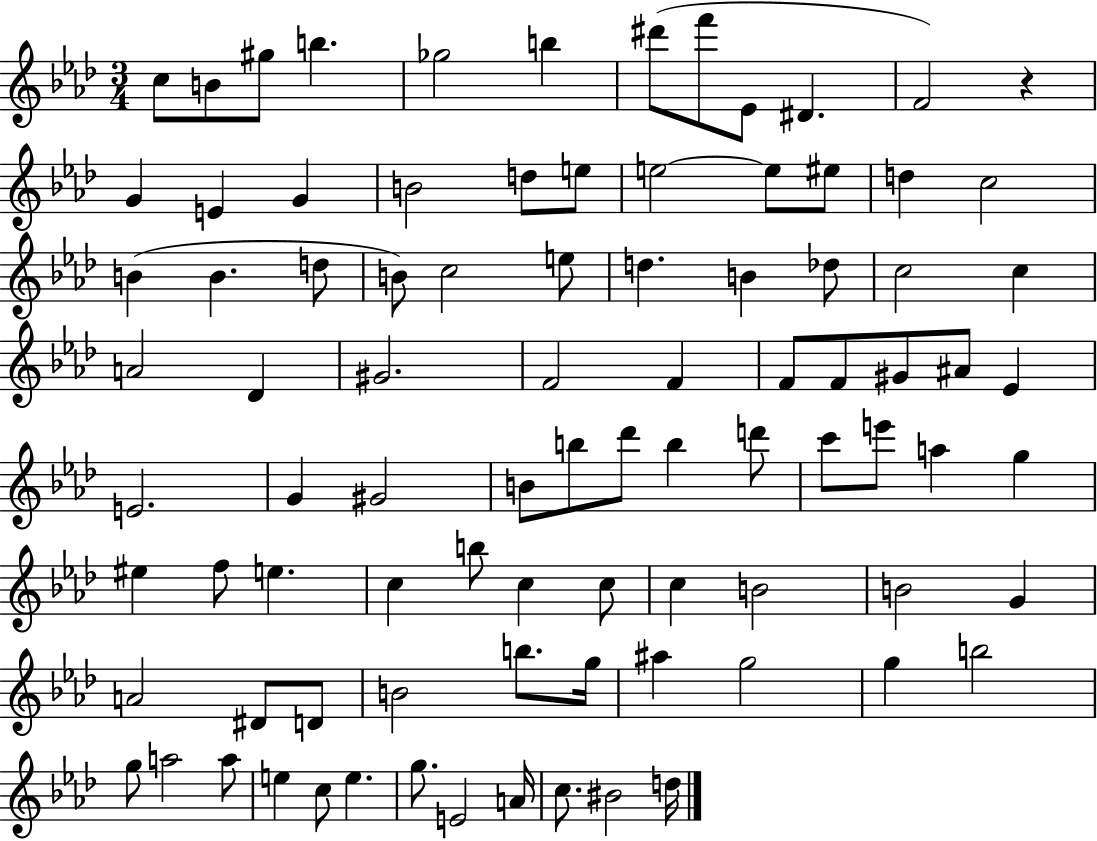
C5/e B4/e G#5/e B5/q. Gb5/h B5/q D#6/e F6/e Eb4/e D#4/q. F4/h R/q G4/q E4/q G4/q B4/h D5/e E5/e E5/h E5/e E#5/e D5/q C5/h B4/q B4/q. D5/e B4/e C5/h E5/e D5/q. B4/q Db5/e C5/h C5/q A4/h Db4/q G#4/h. F4/h F4/q F4/e F4/e G#4/e A#4/e Eb4/q E4/h. G4/q G#4/h B4/e B5/e Db6/e B5/q D6/e C6/e E6/e A5/q G5/q E#5/q F5/e E5/q. C5/q B5/e C5/q C5/e C5/q B4/h B4/h G4/q A4/h D#4/e D4/e B4/h B5/e. G5/s A#5/q G5/h G5/q B5/h G5/e A5/h A5/e E5/q C5/e E5/q. G5/e. E4/h A4/s C5/e. B#4/h D5/s